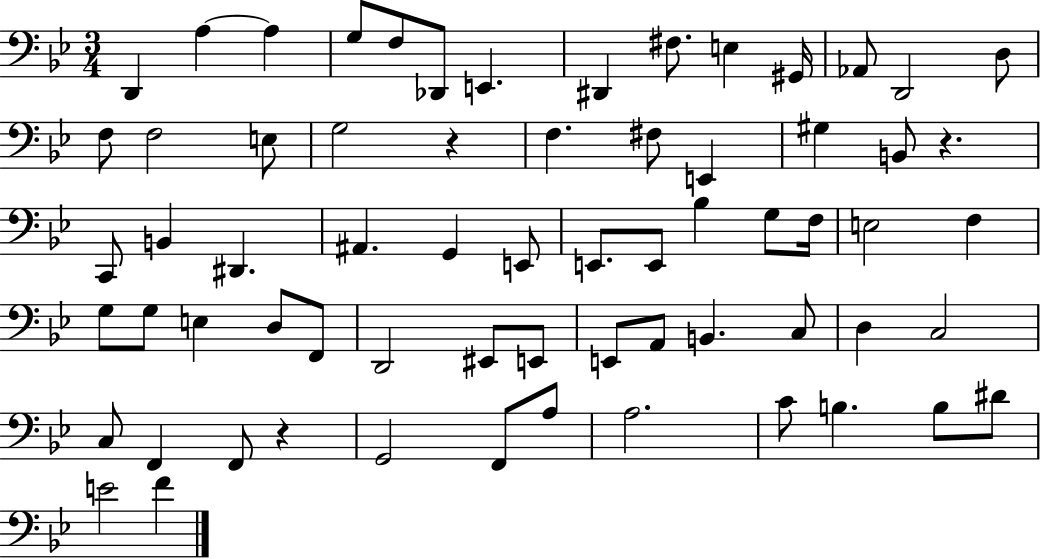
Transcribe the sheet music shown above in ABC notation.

X:1
T:
M:3/4
L:1/8
K:Bb clef=bass
D,,2 A,2- A,2 | G, F, _D,, =E,,3 | ^D,,2 ^F,3/2 =E,2 ^G,,/2 | _A,, D,,4 D, |
F, F,4 =E, | G,4 z2 | F,3 ^F, =E,,2 | ^G,2 =B,, z3 |
C,, =B,,2 ^D,,3 | ^A,,3 G,,2 =E,, | =E,,3/2 =E,, B,2 G, F,/2 | =E,4 F,2 |
G, G, =E,2 D, F,, | D,,4 ^E,, =E,, | =E,, A,, =B,,3 C, | D,2 C,4 |
C, F,,2 F,, z2 | G,,4 F,, A, | A,6 | C =B,3 =B, ^D |
=E4 F2 |]